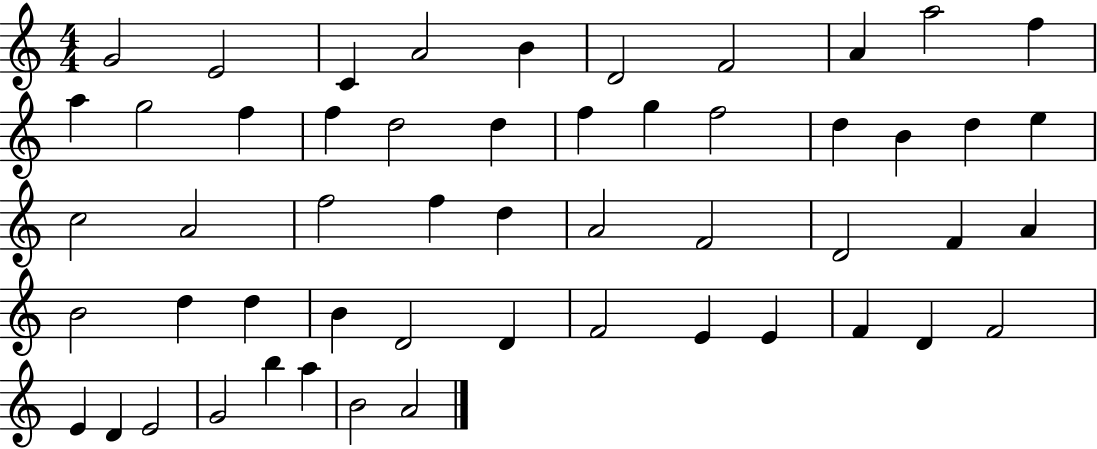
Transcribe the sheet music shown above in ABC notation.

X:1
T:
M:4/4
L:1/8
K:C
G4 E4 | C2 A4 B2 | D4 F4 | A2 a4 f2 |
a2 g4 f2 | f2 d4 d2 | f2 g2 f4 | d2 B2 d2 e2 |
c4 A4 | f4 f2 d2 | A4 F4 | D4 F2 A2 |
B4 d2 d2 | B2 D4 D2 | F4 E2 E2 | F2 D2 F4 |
E2 D2 E4 | G4 b2 a2 | B4 A4 |]